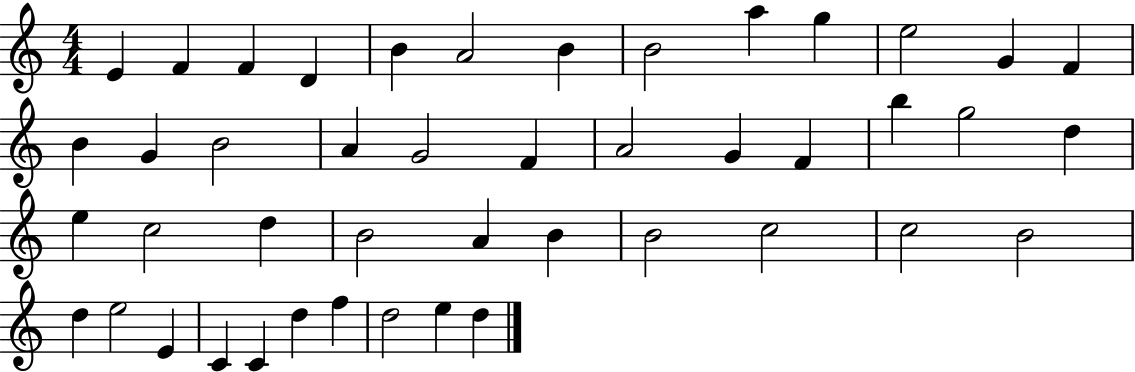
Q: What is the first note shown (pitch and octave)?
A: E4